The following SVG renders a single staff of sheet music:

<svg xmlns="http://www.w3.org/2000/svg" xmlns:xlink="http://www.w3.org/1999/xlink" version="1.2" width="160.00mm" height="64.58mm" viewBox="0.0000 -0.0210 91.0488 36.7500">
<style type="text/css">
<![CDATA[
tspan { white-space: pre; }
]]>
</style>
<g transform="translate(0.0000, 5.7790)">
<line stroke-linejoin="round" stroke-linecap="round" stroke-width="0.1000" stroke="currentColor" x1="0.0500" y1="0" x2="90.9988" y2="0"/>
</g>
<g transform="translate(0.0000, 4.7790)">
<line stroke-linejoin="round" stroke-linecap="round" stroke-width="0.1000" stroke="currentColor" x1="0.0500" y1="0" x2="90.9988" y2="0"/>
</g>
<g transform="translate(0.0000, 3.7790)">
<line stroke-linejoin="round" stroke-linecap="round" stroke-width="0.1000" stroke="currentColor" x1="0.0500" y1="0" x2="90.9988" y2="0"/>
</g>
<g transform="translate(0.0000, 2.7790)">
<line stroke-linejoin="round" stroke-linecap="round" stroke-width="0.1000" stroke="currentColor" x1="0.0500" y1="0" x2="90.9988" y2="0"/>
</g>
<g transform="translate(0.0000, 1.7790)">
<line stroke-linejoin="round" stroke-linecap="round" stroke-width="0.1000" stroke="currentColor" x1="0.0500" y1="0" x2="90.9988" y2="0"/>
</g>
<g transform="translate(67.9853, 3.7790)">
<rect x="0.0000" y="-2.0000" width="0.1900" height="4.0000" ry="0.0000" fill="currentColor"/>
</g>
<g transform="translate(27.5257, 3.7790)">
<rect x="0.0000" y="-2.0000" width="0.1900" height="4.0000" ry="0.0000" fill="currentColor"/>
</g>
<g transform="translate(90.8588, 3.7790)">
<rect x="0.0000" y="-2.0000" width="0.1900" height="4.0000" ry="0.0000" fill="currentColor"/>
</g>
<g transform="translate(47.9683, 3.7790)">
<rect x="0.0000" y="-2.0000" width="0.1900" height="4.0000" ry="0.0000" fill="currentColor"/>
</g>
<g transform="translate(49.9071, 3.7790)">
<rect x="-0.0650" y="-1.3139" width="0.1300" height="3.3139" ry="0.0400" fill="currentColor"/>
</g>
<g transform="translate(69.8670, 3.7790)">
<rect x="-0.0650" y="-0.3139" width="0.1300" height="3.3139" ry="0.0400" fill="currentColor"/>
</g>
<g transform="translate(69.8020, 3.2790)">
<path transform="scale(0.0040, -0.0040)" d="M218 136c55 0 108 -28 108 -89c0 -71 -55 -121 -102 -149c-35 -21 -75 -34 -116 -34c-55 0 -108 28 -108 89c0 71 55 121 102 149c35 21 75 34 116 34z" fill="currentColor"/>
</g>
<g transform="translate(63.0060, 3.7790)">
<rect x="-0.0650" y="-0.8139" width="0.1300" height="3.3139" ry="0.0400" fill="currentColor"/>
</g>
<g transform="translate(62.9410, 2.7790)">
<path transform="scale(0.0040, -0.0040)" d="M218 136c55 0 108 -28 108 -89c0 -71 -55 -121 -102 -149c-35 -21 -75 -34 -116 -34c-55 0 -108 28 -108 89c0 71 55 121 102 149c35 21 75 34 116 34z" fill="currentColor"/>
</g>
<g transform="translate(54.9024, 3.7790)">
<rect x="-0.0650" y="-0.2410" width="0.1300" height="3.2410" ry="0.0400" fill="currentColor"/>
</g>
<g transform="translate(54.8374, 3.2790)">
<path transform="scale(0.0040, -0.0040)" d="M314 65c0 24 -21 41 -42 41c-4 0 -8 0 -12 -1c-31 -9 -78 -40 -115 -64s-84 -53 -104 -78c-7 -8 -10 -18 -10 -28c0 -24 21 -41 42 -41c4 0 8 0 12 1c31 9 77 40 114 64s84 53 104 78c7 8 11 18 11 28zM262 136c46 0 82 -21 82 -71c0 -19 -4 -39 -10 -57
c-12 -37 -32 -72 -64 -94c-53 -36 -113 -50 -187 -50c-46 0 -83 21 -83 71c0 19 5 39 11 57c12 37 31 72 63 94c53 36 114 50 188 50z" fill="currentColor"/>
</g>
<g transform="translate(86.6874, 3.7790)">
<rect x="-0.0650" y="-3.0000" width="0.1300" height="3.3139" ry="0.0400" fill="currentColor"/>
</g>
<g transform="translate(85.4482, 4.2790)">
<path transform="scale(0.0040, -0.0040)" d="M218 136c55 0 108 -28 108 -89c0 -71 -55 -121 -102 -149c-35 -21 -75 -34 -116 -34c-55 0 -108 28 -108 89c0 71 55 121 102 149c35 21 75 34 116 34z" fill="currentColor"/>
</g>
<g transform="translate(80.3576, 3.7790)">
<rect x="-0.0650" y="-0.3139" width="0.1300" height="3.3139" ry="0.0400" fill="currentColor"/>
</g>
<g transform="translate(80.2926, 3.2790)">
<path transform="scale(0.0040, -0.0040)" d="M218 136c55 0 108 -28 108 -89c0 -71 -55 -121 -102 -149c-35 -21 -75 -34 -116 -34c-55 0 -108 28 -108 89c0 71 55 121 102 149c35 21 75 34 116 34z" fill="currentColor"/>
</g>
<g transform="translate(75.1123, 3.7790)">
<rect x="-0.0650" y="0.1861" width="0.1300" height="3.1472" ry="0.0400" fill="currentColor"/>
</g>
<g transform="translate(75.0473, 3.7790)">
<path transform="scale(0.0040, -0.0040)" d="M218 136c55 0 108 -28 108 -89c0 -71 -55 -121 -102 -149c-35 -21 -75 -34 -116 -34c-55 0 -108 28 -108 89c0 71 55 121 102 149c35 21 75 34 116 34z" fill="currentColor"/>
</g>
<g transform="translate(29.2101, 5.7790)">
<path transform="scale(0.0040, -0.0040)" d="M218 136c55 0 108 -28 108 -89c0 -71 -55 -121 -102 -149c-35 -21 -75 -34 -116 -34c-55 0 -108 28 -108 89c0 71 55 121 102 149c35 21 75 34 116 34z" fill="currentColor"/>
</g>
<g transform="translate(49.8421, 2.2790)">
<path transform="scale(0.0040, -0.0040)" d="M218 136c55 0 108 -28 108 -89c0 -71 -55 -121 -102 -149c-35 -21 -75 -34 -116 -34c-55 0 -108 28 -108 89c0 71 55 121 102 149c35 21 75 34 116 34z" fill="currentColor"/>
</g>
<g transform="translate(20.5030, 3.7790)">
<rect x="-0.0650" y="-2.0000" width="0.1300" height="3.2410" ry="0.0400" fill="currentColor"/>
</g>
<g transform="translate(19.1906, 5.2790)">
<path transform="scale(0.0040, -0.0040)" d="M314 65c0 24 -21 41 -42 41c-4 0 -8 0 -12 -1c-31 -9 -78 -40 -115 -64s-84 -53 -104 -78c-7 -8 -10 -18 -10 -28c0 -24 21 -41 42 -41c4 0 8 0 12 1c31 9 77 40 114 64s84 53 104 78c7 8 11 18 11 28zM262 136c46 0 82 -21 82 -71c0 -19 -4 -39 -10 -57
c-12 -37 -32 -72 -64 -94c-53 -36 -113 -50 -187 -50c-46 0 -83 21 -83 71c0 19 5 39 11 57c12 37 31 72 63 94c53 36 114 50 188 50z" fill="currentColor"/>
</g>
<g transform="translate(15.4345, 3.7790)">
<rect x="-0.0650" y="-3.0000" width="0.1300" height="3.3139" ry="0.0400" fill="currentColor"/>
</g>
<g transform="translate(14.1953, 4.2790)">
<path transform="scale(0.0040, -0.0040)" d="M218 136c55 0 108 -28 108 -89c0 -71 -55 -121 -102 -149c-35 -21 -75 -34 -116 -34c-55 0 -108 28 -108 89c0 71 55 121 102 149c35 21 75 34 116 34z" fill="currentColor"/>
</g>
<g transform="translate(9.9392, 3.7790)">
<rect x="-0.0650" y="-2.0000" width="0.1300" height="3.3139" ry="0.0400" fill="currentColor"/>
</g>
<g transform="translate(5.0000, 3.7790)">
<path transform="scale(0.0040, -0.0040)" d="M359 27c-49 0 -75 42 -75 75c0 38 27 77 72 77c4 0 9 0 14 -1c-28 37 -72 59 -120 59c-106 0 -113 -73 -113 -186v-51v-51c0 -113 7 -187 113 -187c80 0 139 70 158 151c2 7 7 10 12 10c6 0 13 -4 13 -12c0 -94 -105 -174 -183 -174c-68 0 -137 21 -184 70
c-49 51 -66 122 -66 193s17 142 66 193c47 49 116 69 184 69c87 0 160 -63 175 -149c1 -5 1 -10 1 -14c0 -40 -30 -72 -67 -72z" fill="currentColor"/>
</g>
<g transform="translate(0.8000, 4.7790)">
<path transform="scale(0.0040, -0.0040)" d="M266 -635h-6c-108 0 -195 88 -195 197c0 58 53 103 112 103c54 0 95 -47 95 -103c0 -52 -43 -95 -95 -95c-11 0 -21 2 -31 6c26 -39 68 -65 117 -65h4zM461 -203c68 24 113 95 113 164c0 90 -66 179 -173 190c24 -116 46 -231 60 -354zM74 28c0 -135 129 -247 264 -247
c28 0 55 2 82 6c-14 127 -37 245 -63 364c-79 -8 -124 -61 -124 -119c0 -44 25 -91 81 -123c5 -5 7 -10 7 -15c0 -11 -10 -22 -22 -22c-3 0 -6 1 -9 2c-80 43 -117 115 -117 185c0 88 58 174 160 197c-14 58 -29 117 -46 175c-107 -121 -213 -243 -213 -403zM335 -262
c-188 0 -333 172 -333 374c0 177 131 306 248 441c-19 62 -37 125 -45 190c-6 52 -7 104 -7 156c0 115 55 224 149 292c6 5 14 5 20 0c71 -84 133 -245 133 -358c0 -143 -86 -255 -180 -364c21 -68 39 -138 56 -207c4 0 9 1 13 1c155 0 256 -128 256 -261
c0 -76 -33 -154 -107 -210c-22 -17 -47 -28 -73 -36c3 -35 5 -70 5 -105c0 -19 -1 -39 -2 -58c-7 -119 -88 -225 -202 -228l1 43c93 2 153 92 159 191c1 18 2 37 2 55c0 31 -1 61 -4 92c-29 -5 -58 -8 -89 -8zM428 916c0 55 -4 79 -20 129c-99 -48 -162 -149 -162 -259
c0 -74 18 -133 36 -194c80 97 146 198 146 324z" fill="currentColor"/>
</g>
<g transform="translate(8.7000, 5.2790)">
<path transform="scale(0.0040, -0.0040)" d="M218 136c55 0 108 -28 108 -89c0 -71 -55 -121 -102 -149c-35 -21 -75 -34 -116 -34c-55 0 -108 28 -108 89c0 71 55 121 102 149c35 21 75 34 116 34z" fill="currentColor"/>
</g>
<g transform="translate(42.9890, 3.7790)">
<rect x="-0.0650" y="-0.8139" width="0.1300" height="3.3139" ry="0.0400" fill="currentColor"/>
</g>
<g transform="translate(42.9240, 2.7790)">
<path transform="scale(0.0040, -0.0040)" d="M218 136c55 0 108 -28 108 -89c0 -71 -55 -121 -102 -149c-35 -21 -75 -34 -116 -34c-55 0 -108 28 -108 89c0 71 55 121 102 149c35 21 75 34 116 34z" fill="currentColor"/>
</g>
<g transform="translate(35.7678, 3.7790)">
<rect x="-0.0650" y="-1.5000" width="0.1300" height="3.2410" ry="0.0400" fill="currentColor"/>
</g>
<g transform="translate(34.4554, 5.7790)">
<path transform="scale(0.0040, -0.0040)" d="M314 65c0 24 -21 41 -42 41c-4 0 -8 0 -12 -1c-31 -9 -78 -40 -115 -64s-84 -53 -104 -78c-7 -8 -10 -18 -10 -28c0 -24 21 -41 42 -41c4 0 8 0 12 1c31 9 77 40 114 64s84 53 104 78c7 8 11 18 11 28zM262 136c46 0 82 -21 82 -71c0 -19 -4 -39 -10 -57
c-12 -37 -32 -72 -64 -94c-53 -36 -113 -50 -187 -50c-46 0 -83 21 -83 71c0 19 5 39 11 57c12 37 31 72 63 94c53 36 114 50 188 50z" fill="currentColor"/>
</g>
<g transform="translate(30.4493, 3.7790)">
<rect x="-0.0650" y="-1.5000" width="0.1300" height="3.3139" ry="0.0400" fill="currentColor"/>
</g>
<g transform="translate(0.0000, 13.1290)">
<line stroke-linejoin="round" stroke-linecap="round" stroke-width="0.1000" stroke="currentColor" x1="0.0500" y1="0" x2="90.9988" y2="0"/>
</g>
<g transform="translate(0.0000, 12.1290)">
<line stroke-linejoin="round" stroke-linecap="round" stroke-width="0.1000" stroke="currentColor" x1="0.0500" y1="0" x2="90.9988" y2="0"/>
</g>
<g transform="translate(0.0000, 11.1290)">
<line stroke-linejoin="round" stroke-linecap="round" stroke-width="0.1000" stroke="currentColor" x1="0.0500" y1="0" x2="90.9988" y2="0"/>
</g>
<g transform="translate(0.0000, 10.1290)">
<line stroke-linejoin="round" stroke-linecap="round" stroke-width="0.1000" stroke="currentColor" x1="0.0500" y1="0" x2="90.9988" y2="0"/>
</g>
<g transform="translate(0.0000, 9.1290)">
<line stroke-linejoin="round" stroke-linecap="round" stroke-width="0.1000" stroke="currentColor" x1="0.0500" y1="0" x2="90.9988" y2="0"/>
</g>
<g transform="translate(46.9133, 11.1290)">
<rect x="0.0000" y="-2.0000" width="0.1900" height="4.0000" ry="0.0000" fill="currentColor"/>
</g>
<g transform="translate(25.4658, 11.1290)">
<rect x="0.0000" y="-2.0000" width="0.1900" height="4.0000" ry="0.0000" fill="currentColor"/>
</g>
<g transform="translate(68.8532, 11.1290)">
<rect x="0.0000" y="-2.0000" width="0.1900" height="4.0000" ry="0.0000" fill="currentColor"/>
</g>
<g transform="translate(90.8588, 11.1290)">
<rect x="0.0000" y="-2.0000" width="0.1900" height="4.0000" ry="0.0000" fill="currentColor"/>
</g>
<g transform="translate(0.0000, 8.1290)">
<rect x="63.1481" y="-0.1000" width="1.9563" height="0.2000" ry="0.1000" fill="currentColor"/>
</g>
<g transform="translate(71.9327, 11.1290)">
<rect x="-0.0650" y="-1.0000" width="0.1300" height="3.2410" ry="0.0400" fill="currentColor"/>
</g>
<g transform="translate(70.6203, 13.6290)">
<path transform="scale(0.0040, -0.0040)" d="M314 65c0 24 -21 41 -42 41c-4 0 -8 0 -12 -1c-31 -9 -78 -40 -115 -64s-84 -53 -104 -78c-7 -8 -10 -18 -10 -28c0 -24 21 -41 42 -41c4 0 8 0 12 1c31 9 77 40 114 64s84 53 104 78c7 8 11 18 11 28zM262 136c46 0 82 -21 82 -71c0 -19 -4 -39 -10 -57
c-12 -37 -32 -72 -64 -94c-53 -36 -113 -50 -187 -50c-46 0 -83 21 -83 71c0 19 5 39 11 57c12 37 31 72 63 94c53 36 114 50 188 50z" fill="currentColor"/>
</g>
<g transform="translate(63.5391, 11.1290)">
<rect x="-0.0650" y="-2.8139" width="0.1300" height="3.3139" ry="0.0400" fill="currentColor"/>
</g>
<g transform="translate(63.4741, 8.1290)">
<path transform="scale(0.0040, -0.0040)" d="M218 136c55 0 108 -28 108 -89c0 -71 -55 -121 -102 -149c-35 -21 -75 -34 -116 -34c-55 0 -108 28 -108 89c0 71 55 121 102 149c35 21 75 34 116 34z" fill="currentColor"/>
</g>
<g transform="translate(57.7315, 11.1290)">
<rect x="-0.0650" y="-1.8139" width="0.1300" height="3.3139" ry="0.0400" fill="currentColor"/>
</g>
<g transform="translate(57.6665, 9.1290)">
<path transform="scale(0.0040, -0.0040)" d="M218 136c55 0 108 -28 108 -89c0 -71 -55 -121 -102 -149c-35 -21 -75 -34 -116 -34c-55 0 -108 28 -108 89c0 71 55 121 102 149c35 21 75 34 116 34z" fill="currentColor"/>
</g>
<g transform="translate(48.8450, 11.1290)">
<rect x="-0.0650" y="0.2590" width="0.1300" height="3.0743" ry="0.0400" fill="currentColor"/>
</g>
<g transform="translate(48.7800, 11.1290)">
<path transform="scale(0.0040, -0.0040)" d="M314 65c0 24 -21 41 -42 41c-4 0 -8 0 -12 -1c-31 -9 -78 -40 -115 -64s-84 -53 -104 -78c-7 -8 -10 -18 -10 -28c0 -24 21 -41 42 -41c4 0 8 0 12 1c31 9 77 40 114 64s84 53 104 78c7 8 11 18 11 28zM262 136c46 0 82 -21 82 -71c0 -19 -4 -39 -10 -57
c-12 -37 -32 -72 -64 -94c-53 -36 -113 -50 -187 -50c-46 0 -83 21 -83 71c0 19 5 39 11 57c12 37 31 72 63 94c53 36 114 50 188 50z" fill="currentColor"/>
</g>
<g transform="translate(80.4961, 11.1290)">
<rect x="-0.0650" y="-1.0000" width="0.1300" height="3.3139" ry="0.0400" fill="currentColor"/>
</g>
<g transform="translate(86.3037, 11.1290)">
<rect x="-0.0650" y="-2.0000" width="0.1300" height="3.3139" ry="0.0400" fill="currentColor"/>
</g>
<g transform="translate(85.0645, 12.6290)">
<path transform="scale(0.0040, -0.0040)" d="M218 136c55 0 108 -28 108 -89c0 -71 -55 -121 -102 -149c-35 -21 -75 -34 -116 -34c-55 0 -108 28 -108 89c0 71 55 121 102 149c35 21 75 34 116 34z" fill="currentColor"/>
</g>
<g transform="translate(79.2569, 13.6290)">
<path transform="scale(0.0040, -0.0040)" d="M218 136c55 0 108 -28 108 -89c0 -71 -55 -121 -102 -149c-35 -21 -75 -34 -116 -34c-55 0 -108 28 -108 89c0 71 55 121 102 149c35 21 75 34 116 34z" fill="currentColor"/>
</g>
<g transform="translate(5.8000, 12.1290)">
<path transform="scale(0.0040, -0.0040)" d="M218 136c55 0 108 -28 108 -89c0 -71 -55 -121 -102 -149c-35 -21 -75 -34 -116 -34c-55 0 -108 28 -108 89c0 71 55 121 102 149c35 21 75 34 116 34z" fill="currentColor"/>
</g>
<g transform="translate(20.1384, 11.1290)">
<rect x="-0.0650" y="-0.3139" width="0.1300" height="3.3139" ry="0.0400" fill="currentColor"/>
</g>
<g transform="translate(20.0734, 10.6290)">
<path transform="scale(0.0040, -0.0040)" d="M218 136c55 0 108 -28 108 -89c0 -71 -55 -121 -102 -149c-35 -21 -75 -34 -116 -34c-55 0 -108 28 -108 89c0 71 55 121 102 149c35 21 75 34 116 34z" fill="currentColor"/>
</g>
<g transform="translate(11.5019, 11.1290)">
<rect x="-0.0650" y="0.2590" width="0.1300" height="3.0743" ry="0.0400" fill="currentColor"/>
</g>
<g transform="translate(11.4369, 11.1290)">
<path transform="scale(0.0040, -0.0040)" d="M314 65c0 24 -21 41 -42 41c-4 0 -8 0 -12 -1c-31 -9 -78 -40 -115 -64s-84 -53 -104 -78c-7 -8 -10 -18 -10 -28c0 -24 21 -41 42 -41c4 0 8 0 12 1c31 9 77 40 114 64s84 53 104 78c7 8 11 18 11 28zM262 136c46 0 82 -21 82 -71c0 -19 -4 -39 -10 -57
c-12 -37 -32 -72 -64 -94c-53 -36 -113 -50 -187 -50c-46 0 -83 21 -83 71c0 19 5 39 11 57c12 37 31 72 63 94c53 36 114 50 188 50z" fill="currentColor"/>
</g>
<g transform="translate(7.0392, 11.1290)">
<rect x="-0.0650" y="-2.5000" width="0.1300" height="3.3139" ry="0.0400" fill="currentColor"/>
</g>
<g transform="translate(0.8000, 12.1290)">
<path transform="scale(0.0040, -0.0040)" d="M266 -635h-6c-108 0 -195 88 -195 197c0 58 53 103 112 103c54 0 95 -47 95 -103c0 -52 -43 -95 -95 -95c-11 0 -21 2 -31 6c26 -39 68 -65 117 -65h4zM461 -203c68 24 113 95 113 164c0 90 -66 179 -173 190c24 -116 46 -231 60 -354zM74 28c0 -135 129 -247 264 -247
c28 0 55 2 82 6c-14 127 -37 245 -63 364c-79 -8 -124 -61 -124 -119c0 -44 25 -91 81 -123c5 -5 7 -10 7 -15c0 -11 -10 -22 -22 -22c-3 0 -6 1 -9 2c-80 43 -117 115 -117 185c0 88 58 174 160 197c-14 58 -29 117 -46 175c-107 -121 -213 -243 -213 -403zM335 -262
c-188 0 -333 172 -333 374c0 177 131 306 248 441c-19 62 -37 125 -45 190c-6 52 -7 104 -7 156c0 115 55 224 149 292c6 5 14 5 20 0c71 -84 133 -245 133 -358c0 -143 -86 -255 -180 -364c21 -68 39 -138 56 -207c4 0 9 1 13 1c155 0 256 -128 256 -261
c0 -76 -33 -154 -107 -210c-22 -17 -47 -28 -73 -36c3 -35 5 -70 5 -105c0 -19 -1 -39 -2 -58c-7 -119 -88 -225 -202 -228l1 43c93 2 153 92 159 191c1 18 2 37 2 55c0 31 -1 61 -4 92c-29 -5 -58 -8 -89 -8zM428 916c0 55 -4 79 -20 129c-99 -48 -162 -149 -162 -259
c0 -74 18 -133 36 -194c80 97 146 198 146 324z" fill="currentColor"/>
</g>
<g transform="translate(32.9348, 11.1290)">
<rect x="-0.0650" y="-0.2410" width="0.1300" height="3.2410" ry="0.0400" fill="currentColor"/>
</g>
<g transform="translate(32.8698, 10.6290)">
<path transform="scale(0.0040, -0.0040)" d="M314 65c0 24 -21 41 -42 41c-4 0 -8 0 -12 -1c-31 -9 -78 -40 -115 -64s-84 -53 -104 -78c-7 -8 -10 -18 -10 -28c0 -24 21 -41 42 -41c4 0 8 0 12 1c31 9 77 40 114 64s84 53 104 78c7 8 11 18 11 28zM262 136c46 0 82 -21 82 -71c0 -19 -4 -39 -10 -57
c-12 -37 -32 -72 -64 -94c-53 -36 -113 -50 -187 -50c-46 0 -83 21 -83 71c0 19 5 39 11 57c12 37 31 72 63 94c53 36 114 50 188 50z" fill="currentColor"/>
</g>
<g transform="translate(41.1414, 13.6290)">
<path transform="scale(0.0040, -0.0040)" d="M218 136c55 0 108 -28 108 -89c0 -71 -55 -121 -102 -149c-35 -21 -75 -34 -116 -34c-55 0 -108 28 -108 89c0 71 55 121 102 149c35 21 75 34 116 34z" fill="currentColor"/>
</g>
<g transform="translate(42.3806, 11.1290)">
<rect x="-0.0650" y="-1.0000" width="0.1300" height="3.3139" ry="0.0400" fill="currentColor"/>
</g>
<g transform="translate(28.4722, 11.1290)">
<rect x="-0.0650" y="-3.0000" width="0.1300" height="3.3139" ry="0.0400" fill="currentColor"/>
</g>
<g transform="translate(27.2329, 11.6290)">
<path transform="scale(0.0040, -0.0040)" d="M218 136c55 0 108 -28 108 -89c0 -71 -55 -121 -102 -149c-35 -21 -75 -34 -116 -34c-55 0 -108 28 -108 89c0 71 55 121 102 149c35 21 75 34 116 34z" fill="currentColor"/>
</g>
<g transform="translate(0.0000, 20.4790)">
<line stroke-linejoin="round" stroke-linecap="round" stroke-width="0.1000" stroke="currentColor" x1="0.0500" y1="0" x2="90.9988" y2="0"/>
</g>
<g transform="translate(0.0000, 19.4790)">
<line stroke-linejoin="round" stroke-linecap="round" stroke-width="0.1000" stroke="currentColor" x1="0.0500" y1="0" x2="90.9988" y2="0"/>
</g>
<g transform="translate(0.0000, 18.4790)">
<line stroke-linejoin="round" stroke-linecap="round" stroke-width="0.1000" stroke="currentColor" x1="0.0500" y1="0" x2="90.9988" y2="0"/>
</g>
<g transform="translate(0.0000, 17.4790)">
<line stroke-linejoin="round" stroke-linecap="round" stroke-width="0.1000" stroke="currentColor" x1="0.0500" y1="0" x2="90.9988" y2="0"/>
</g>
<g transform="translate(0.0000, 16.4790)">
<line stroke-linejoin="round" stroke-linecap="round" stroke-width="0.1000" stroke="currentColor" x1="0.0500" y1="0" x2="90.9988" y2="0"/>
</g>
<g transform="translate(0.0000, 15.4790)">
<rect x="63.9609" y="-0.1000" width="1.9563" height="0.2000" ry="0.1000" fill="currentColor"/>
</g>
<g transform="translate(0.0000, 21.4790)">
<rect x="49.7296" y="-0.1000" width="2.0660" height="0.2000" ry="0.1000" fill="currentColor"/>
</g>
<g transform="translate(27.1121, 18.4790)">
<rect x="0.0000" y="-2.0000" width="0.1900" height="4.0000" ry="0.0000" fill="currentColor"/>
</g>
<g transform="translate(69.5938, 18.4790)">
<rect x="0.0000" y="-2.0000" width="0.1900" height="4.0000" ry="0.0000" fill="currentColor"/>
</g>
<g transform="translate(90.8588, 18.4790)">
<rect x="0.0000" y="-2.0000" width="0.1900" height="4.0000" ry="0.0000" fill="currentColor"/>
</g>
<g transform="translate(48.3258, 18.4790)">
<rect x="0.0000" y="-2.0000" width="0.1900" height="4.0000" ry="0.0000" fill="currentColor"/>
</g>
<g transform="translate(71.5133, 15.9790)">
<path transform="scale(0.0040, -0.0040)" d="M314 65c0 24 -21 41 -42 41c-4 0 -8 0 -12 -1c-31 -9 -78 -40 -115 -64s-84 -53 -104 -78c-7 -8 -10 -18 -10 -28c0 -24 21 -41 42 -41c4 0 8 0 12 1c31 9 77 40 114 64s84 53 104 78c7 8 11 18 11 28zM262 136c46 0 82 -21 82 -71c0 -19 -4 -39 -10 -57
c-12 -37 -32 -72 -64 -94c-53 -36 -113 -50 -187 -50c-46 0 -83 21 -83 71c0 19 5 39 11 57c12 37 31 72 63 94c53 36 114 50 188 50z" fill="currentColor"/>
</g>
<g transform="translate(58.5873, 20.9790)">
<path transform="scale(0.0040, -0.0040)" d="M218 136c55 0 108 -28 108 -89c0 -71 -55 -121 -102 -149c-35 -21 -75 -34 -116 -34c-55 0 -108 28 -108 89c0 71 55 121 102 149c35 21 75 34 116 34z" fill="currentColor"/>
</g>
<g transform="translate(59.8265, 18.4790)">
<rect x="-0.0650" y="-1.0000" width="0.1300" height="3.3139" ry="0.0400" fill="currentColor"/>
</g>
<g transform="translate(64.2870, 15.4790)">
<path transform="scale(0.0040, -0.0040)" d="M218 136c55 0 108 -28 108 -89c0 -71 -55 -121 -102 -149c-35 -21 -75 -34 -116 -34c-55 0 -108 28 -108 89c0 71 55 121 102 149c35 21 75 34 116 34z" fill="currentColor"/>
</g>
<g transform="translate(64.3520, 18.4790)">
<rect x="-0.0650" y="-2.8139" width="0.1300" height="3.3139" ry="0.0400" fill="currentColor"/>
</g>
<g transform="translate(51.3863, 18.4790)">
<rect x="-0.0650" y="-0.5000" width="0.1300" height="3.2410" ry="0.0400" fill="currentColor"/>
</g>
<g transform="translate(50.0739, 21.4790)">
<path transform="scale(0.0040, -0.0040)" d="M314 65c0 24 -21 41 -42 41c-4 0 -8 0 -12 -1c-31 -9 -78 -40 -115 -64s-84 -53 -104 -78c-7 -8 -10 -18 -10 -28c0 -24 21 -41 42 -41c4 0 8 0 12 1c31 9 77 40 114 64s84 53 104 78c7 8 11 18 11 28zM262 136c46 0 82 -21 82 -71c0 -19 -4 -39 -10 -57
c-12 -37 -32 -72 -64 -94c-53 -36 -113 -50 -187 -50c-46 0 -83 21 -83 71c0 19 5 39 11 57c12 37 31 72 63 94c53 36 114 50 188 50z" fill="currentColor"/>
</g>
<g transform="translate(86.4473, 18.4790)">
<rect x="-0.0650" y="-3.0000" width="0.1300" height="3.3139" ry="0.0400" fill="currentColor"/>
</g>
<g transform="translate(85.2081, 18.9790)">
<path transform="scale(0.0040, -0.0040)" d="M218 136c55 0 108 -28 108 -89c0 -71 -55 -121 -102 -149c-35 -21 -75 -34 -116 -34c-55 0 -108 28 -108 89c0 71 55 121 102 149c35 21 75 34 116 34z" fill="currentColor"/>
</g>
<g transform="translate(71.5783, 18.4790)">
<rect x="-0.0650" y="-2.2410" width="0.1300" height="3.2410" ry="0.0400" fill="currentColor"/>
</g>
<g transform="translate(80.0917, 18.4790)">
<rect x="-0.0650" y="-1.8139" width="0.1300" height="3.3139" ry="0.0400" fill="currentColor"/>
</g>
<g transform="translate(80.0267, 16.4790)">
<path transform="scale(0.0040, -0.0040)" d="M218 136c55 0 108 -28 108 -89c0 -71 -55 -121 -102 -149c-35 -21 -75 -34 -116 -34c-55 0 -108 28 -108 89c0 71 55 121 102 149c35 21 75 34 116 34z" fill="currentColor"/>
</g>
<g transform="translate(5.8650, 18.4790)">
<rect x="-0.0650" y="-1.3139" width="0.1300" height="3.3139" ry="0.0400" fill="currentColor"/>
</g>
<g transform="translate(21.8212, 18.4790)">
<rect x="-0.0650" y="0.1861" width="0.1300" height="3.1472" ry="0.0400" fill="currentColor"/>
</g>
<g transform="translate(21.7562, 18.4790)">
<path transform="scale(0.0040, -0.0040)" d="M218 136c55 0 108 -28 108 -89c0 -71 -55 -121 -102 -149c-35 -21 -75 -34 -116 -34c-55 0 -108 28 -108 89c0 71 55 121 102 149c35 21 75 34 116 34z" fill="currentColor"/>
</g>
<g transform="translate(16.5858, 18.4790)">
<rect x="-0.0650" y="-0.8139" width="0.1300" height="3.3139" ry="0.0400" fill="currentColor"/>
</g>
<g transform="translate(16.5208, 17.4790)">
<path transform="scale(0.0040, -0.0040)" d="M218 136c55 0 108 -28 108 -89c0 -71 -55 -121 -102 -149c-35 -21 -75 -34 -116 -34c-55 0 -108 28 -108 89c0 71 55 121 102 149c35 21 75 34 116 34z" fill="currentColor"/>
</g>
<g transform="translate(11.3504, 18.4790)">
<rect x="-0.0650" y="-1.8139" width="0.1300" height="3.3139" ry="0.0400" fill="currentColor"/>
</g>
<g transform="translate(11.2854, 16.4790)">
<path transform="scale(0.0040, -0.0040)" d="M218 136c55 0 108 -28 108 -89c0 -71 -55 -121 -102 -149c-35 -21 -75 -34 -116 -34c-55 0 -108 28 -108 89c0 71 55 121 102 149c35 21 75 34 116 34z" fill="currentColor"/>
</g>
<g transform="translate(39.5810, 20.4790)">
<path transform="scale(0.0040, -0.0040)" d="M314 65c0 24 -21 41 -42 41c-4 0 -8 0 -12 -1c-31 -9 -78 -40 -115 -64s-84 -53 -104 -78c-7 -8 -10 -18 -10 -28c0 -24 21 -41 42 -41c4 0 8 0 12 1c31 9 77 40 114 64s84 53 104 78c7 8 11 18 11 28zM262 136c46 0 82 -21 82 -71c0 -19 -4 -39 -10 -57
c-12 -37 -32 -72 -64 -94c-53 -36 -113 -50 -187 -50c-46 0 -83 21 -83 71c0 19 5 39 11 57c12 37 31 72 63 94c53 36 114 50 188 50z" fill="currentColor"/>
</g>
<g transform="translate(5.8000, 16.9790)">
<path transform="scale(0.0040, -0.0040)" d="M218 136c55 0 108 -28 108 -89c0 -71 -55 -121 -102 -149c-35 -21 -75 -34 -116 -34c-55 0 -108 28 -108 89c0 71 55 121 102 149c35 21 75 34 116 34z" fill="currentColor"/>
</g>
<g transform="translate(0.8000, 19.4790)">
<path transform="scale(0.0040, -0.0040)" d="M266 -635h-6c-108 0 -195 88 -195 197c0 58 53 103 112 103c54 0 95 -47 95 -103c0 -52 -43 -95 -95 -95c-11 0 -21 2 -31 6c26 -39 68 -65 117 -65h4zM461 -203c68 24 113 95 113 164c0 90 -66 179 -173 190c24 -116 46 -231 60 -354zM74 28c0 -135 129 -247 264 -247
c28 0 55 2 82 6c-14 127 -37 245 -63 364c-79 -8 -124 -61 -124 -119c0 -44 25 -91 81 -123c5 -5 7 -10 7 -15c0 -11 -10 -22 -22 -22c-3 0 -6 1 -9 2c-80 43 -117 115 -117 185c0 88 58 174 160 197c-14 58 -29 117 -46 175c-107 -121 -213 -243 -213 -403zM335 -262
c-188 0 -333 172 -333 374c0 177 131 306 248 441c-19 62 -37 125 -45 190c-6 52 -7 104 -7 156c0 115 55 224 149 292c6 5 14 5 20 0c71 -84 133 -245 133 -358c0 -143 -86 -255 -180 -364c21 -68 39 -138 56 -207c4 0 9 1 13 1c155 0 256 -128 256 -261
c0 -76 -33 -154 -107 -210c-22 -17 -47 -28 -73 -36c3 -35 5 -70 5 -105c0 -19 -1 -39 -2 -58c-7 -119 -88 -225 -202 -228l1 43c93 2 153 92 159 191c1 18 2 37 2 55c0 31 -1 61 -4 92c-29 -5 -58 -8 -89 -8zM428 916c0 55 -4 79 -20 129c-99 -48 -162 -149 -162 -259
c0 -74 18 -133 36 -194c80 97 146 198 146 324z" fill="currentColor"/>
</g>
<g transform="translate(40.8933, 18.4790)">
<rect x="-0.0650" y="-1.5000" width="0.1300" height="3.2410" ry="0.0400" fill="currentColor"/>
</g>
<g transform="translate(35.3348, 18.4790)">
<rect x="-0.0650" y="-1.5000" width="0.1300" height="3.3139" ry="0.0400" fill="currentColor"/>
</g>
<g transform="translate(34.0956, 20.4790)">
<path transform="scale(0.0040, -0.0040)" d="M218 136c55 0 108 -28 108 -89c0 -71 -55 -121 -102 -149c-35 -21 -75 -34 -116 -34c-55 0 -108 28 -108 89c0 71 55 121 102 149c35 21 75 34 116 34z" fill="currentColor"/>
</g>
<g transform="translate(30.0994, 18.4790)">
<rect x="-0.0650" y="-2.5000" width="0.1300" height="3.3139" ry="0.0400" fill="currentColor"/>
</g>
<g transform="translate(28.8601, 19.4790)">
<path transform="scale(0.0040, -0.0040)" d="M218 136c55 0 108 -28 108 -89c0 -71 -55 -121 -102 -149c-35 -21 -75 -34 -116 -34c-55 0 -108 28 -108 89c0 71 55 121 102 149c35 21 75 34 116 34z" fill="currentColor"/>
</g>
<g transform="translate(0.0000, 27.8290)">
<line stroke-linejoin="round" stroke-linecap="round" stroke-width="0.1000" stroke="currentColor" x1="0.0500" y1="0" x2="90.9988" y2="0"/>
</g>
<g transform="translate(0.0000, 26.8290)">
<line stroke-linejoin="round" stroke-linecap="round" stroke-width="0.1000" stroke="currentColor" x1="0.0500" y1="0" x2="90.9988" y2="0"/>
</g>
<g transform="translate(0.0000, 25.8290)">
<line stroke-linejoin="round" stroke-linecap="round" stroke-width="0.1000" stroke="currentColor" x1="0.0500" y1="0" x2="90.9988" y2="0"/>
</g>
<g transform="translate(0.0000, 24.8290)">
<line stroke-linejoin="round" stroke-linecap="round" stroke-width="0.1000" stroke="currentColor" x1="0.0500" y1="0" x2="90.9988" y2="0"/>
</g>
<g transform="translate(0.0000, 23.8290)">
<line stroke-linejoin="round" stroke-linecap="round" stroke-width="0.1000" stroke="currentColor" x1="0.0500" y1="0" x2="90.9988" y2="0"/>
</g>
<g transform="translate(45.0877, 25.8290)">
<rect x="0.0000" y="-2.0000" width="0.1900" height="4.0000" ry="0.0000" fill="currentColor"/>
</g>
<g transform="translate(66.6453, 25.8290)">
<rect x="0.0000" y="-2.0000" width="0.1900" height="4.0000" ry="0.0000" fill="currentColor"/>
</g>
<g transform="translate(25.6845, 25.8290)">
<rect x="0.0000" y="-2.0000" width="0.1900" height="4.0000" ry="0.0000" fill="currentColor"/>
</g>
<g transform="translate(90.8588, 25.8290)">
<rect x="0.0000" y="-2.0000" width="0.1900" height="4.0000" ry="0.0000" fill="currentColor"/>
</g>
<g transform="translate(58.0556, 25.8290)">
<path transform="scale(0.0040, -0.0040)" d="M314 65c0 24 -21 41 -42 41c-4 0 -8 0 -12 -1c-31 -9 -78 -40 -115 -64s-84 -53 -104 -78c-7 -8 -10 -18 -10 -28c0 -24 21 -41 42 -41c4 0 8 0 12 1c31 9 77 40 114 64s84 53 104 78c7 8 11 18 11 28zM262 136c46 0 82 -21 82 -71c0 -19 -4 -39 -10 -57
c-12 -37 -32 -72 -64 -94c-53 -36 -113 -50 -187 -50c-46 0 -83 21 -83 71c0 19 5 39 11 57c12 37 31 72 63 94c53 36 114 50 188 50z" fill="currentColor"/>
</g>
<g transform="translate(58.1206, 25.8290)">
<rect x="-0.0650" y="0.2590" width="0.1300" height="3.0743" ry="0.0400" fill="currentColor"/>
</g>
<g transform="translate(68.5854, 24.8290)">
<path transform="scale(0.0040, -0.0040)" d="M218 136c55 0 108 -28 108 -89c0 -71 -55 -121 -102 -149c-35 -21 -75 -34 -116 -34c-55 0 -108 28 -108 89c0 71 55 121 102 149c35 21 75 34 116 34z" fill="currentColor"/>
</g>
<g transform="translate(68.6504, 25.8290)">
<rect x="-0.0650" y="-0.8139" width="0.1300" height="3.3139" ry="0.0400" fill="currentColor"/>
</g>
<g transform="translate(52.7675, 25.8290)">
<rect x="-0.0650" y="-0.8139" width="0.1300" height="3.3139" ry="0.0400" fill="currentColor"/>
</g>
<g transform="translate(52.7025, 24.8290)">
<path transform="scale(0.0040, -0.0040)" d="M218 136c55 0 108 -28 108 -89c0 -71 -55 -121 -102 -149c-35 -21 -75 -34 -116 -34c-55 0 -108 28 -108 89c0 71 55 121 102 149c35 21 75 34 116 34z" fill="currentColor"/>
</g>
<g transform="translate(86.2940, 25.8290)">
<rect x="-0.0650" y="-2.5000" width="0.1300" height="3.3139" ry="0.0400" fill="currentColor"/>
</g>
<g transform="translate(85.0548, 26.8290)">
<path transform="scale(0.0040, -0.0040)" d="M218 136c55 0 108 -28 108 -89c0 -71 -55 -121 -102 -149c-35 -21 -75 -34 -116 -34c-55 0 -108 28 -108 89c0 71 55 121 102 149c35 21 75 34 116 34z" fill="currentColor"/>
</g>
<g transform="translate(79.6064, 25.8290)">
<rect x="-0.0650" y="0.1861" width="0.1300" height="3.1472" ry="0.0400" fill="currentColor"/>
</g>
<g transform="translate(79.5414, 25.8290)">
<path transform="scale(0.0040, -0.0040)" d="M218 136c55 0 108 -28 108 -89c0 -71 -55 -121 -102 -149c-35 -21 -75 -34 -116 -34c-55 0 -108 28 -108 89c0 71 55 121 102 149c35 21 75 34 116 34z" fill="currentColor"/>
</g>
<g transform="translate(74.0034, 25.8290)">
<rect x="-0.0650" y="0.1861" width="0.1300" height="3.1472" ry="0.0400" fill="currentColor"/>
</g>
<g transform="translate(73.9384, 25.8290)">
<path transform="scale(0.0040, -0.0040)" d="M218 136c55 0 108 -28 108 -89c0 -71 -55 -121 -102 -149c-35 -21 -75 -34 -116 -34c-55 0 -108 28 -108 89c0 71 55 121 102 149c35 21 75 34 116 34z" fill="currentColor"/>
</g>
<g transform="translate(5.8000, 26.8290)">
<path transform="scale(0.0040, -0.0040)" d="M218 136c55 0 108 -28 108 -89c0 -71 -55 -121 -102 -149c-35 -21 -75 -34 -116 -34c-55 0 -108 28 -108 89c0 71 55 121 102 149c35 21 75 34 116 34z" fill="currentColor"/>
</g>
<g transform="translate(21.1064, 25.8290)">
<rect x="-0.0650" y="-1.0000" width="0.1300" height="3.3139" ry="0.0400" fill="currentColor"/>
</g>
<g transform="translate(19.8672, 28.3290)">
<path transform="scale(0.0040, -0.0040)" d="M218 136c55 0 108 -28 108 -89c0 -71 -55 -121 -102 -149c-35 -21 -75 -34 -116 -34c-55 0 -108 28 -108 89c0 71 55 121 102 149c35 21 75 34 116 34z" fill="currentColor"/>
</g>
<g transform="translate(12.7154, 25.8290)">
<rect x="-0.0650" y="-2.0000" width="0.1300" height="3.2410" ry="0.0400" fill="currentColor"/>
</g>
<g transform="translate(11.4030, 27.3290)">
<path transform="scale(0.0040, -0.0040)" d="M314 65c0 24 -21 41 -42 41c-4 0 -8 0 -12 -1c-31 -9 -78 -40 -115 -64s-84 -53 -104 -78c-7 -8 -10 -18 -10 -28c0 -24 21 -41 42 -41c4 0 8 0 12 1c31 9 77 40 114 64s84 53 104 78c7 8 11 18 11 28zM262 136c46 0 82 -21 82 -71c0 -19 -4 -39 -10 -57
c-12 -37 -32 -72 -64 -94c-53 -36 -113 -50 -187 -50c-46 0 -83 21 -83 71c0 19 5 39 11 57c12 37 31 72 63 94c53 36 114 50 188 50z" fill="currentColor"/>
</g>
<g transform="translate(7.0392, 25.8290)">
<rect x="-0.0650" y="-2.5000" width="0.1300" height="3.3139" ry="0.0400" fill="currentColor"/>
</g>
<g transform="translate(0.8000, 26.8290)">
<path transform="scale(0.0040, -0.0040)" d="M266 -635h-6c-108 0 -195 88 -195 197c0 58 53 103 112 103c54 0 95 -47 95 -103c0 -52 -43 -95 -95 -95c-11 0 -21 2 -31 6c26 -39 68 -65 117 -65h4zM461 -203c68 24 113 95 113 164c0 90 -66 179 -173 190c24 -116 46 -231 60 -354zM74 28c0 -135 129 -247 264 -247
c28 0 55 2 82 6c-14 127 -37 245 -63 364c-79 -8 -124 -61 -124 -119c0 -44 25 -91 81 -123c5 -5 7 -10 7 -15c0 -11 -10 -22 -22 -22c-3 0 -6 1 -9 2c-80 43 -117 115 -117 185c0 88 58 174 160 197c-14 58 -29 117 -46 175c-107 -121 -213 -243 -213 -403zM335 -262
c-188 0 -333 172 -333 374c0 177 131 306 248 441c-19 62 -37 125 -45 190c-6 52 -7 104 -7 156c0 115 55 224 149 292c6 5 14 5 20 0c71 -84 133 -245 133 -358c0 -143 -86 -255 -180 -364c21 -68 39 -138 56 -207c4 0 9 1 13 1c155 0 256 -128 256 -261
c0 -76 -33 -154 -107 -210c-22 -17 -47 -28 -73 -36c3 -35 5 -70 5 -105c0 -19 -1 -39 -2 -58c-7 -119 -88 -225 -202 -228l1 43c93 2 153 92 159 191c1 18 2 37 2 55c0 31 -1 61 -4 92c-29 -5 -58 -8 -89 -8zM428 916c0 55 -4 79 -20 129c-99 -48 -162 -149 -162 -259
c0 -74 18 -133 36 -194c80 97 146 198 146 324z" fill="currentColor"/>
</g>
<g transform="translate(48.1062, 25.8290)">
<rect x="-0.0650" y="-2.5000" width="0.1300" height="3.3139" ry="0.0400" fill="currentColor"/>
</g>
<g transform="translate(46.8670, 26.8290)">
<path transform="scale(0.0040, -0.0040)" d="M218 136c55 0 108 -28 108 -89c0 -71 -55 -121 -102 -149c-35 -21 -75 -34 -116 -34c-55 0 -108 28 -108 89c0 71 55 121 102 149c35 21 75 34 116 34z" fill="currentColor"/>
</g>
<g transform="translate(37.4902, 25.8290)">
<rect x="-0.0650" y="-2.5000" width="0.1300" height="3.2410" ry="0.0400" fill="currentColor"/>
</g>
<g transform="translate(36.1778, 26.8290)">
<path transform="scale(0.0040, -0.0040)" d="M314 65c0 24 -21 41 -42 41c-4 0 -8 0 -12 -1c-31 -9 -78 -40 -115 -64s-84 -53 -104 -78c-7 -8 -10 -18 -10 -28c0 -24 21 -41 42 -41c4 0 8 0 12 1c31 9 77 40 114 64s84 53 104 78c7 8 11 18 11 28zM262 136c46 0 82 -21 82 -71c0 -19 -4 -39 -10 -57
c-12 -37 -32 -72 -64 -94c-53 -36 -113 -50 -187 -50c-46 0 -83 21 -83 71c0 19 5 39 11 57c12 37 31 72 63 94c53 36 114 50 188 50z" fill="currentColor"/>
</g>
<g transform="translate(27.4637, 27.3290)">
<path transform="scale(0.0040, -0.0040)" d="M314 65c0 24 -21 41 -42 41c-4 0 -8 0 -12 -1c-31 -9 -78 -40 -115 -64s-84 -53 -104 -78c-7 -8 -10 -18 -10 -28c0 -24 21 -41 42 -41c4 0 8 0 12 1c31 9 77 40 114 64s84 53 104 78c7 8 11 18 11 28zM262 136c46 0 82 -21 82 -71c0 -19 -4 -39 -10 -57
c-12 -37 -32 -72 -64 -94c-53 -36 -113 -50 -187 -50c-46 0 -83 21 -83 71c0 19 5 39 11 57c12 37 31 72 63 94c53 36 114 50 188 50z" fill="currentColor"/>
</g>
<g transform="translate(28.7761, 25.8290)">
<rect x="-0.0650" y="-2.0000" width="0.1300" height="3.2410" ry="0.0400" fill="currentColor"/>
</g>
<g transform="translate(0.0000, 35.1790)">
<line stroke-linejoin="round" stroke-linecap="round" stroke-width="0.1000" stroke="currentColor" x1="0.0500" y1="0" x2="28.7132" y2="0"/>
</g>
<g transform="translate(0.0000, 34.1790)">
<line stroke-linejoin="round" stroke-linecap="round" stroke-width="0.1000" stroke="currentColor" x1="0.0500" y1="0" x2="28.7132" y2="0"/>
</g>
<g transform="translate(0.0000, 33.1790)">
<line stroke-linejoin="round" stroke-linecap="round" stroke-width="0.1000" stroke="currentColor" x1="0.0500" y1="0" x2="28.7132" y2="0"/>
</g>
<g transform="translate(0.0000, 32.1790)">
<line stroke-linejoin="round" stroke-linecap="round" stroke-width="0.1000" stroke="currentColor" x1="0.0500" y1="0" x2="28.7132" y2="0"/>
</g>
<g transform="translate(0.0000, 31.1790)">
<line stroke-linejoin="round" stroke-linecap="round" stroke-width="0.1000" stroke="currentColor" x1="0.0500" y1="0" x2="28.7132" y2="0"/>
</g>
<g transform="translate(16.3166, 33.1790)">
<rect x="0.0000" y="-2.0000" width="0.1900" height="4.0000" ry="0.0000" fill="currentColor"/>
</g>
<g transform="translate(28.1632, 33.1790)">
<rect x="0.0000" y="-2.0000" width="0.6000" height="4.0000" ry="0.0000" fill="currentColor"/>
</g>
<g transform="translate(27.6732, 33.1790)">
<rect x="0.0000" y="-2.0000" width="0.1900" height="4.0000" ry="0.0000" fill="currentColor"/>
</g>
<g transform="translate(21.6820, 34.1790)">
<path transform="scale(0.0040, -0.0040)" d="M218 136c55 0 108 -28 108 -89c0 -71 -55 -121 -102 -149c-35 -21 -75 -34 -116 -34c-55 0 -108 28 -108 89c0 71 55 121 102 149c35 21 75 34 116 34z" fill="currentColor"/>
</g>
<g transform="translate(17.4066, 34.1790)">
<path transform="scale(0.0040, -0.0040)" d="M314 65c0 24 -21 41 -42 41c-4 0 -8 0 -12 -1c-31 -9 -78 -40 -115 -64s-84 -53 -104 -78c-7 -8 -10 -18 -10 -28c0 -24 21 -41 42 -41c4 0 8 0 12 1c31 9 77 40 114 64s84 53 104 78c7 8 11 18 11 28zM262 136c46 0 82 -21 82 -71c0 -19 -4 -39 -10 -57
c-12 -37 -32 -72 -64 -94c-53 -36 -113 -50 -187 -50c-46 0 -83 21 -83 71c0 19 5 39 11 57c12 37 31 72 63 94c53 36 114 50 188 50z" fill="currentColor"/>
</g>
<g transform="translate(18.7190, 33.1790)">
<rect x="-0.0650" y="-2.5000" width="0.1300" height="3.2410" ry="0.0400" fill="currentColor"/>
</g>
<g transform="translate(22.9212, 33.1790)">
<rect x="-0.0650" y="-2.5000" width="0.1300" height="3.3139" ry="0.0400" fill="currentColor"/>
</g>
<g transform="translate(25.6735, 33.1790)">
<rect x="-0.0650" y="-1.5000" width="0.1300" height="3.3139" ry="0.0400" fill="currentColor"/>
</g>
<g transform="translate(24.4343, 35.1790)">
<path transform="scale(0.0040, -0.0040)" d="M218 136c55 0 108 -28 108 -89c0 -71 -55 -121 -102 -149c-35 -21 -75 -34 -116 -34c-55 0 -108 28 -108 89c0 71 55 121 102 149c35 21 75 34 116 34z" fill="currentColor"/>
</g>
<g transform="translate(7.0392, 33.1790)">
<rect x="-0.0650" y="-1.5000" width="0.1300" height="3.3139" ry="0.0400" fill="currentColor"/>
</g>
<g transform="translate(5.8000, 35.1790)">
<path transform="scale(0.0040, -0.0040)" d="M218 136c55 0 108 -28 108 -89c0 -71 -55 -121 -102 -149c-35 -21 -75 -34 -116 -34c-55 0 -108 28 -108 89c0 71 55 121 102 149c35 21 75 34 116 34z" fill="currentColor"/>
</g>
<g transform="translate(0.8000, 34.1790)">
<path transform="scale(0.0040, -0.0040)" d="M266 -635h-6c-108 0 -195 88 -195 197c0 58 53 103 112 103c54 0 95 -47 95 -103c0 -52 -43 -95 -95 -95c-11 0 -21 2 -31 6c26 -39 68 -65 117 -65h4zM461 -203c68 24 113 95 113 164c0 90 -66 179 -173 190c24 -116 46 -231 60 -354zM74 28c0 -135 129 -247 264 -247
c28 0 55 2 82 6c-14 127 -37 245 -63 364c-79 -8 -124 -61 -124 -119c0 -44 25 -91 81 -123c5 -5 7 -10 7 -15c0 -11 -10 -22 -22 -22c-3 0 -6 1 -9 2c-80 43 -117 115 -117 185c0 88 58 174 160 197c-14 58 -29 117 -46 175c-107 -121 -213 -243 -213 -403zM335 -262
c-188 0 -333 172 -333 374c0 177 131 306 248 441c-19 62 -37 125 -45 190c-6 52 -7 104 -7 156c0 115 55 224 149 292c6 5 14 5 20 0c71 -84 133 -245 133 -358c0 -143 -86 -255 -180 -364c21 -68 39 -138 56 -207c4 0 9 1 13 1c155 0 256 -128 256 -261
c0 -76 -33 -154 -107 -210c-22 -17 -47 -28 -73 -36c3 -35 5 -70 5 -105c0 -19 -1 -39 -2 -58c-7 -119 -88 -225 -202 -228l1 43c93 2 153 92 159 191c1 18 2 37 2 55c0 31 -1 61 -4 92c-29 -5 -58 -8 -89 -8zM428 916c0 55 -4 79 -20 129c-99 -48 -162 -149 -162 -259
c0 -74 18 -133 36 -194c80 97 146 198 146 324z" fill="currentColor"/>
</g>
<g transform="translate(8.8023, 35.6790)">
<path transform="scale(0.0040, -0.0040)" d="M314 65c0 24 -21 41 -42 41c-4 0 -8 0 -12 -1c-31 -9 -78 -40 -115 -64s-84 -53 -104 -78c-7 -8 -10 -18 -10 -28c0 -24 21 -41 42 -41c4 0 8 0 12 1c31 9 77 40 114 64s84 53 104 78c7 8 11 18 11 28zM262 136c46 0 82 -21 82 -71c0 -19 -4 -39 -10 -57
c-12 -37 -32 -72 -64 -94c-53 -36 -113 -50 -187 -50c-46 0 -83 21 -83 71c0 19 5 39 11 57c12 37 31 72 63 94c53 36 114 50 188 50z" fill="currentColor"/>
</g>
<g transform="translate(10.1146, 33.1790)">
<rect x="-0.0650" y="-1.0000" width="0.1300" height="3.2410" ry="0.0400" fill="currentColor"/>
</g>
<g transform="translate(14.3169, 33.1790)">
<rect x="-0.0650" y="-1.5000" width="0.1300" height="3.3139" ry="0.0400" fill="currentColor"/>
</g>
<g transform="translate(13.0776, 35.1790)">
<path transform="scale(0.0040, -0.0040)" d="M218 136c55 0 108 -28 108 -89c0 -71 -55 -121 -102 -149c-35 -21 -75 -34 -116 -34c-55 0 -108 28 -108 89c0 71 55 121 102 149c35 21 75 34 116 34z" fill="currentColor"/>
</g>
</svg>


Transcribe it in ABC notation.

X:1
T:
M:C
L:1/8
K:C
F2 A2 F4 | E2 E4 d2 | e2 c4 d2 | c2 B2 c2 A2 |
G2 B4 c2 | A2 c4 D2 | B4 f2 a2 | D4 D2 F2 |
e2 f2 d2 B2 | G2 E2 E4 | C4 D2 a2 | g4 f2 A2 |
G2 F4 D2 | F4 G4 | G2 d2 B4 | d2 B2 B2 G2 |
E2 D4 E2 | G4 G2 E2 |]